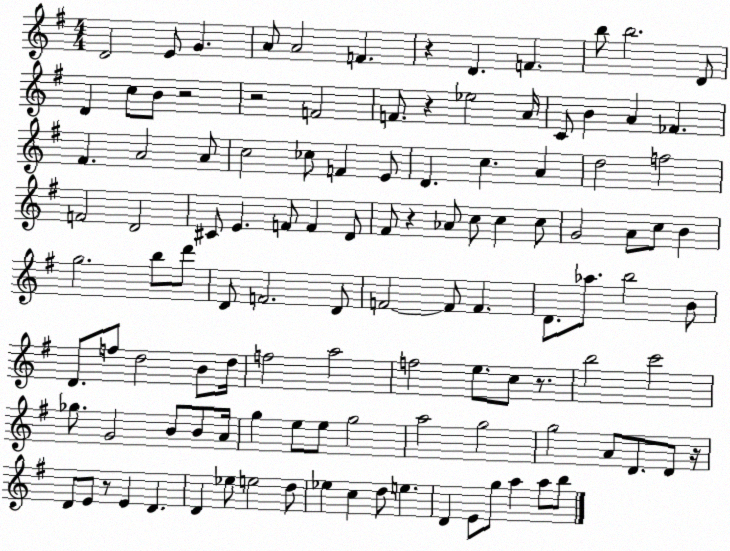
X:1
T:
M:4/4
L:1/8
K:G
D4 E G3 | A A4 =F3 | z2 D3 =F3 | b b6 D |
D2 c B z4 | z4 =F4 | =F3/2 z2 _e4 A/2 | C B2 A2 _F3 |
F3 A4 A | c4 _c =F2 E | D3 c3 A2 | d4 =f4 |
=F4 D4 | ^C E3 =F =F2 D | F z2 _A c c2 c | G4 A c B2 |
g6 b d' | D =F6 D | =F4- =F =F3 | D3/2 _a3/2 b4 B |
D3/2 =f d4 B d/2 | =f4 a4 | =f4 e3/2 c z3/2 | b4 c'4 |
_g3/2 =G4 B B A/2 | g2 e e g4 | a4 g4 | g4 A D3/2 D z/2 |
D E z E2 D3 | D2 _e =e4 d | _e2 c2 d =e3 | D2 E g a2 a b |]